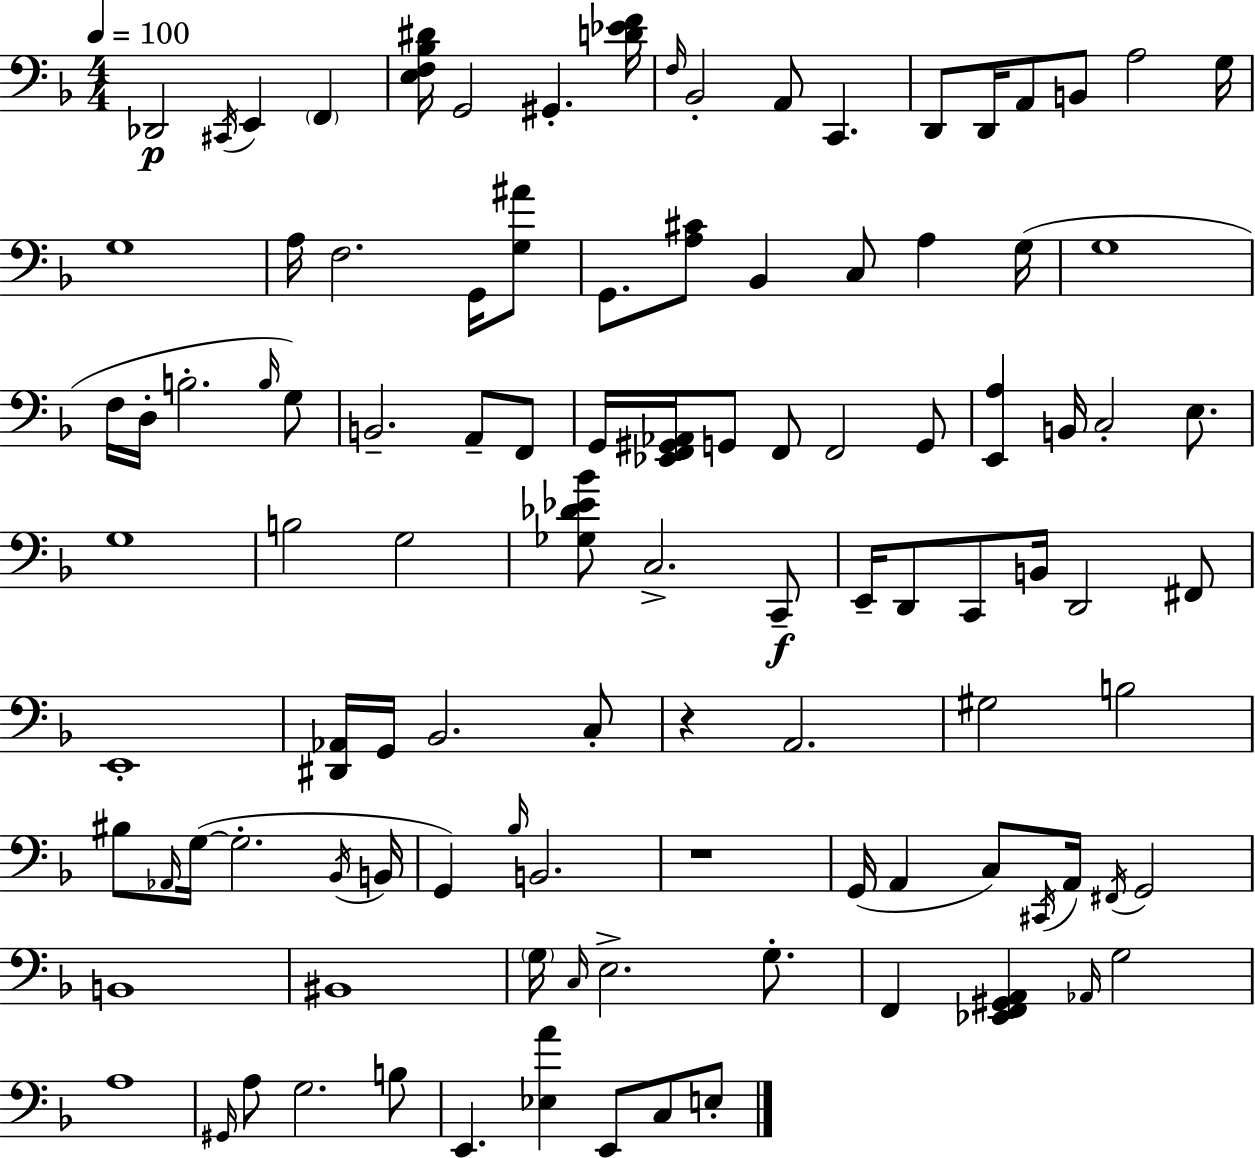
{
  \clef bass
  \numericTimeSignature
  \time 4/4
  \key f \major
  \tempo 4 = 100
  des,2\p \acciaccatura { cis,16 } e,4 \parenthesize f,4 | <e f bes dis'>16 g,2 gis,4.-. <d' ees' f'>16 | \grace { f16 } bes,2-. a,8 c,4. | d,8 d,16 a,8 b,8 a2 g16 | \break g1 | a16 f2. g,16 <g ais'>8 | g,8. <a cis'>8 bes,4 c8 a4 g16( | g1 | \break f16 d16-. b2.-. \grace { b16 }) g8 | b,2.-- a,8-- f,8 | g,16 <ees, f, gis, aes,>16 g,8 f,8 f,2 g,8 | <e, a>4 b,16 c2-. e8. | \break g1 | b2 g2 | <ges des' ees' bes'>8 c2.-> c,8--\f | e,16-- d,8 c,8 b,16 d,2 fis,8 | \break e,1-. | <dis, aes,>16 g,16 bes,2. c8-. | r4 a,2. | gis2 b2 | \break bis8 \grace { aes,16 }( g16~ g2.-. \acciaccatura { bes,16 } b,16 | g,4) \grace { bes16 } b,2. | r1 | g,16( a,4 c8) \acciaccatura { cis,16 } a,16 \acciaccatura { fis,16 } g,2 | \break b,1 | bis,1 | \parenthesize g16 \grace { c16 } e2.-> g8.-. | f,4 <ees, f, gis, a,>4 \grace { aes,16 } g2 | \break a1 | \grace { gis,16 } a8 g2. b8 | e,4. <ees a'>4 e,8 c8 e8-. | \bar "|."
}